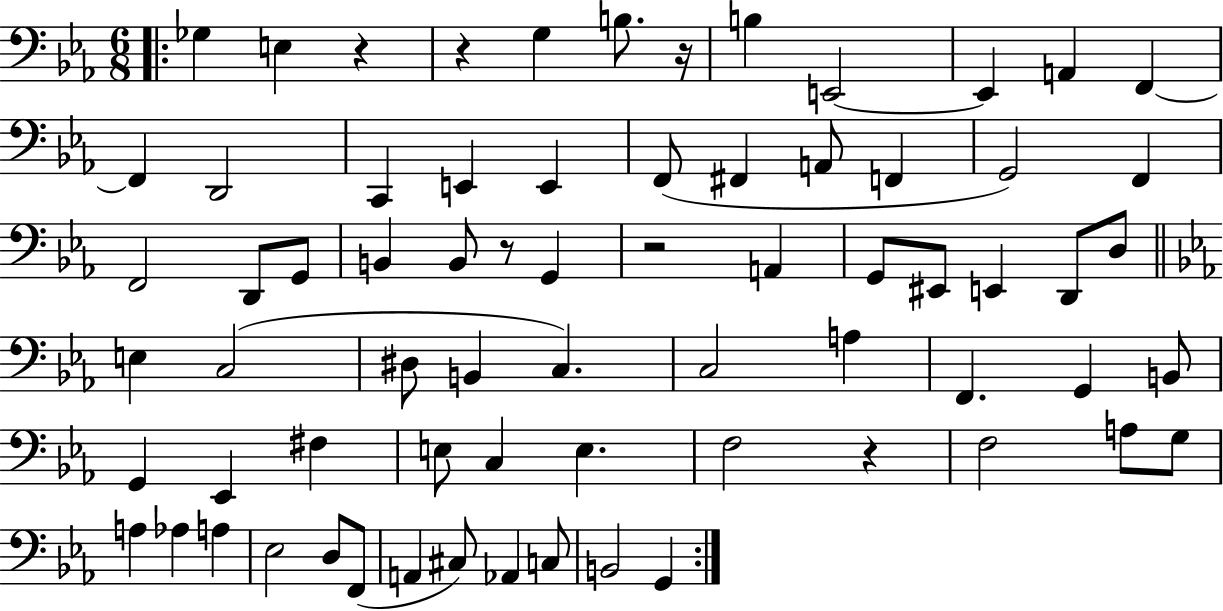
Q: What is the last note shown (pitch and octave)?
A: G2